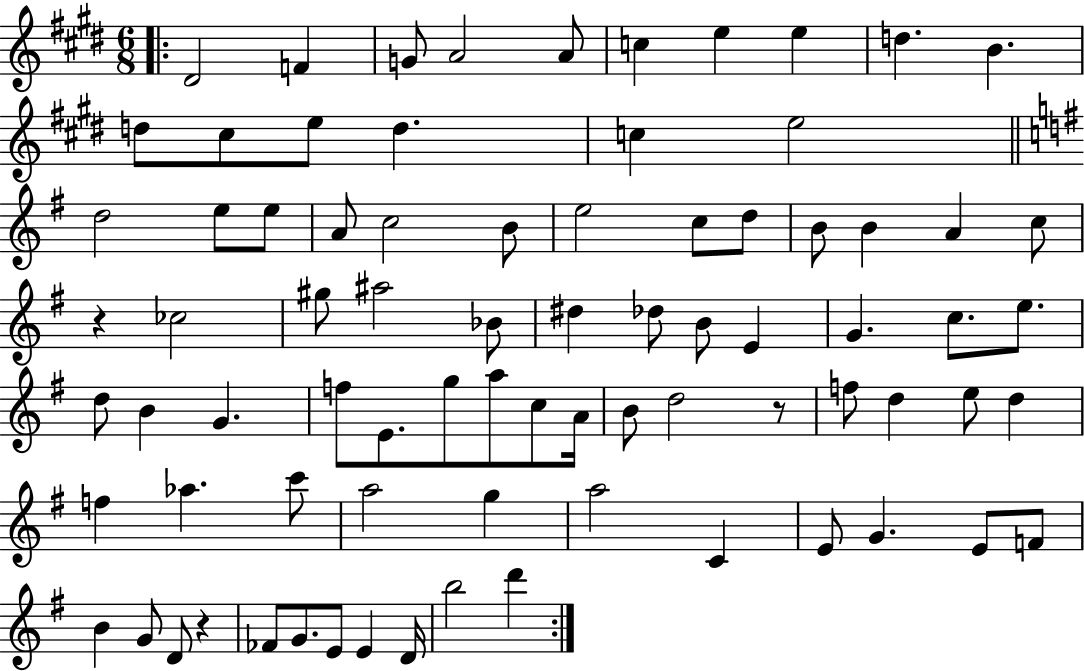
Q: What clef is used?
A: treble